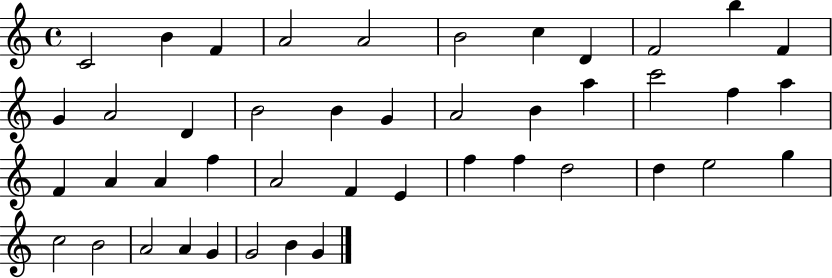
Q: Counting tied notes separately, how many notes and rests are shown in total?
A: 44